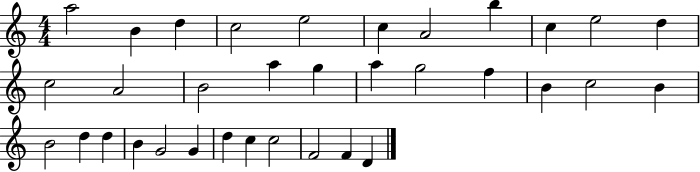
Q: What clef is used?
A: treble